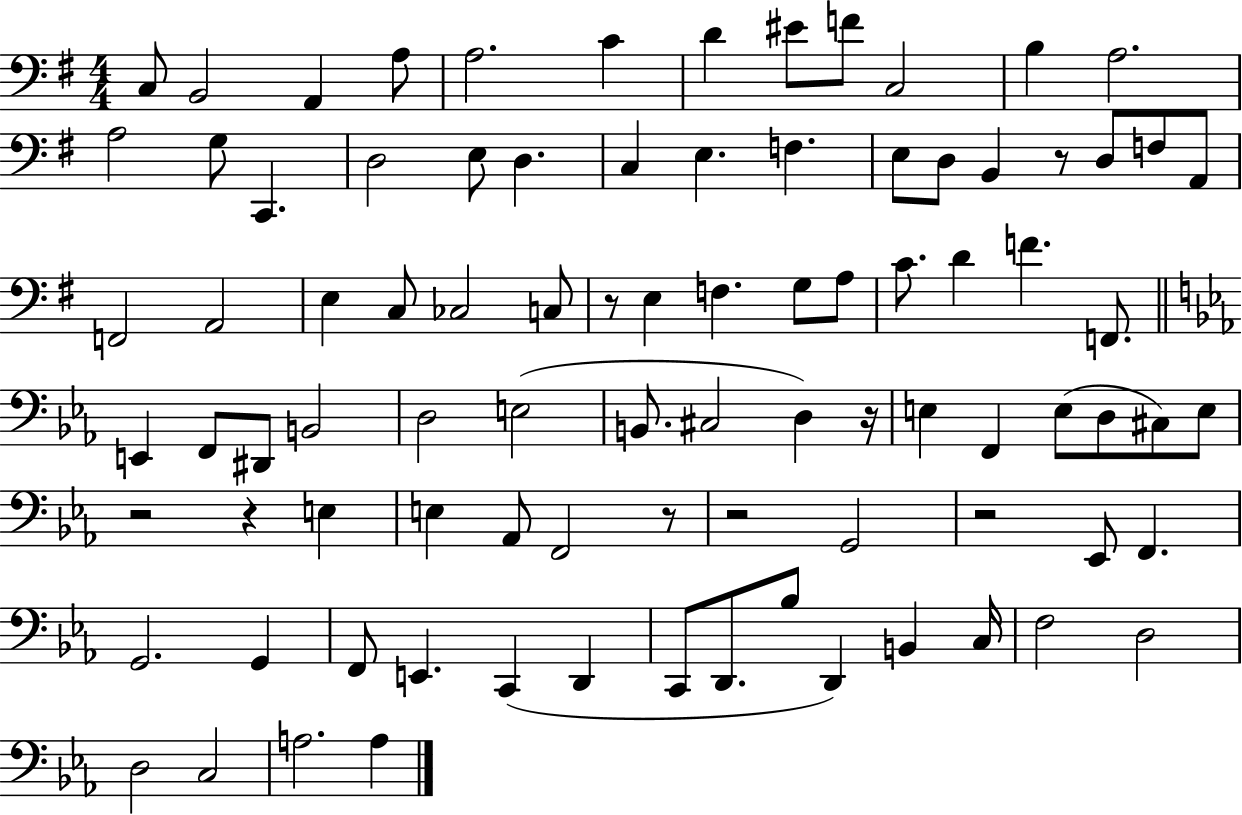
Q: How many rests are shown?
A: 8